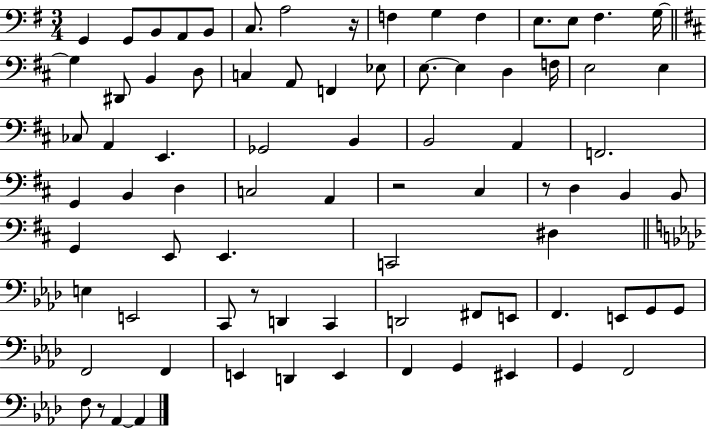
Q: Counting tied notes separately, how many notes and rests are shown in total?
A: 80